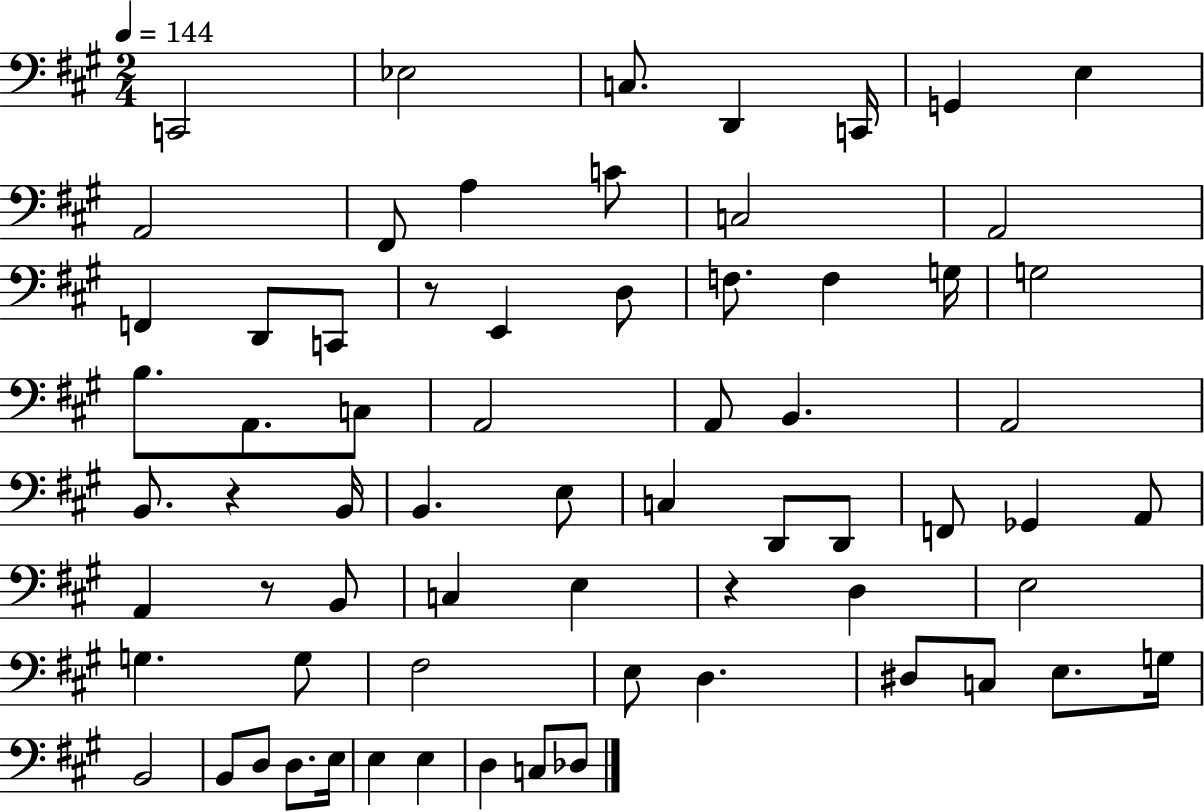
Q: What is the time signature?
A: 2/4